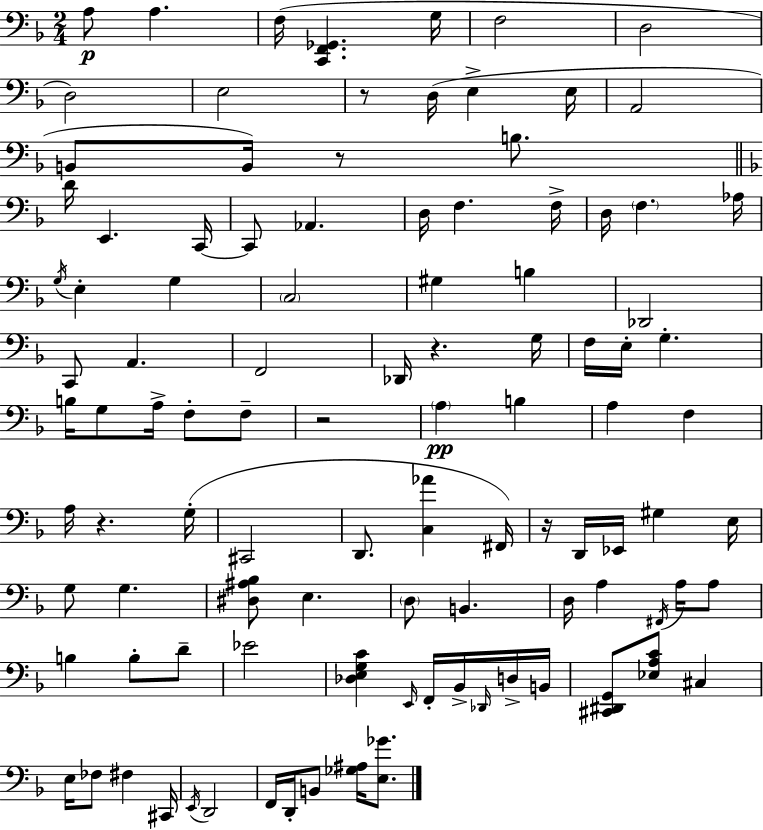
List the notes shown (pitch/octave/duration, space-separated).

A3/e A3/q. F3/s [C2,F2,Gb2]/q. G3/s F3/h D3/h D3/h E3/h R/e D3/s E3/q E3/s A2/h B2/e B2/s R/e B3/e. D4/s E2/q. C2/s C2/e Ab2/q. D3/s F3/q. F3/s D3/s F3/q. Ab3/s {G3/s} E3/q G3/q C3/h G#3/q B3/q Db2/h C2/e A2/q. F2/h Db2/s R/q. G3/s F3/s E3/s G3/q. B3/s G3/e A3/s F3/e F3/e R/h A3/q B3/q A3/q F3/q A3/s R/q. G3/s C#2/h D2/e. [C3,Ab4]/q F#2/s R/s D2/s Eb2/s G#3/q E3/s G3/e G3/q. [D#3,A#3,Bb3]/e E3/q. D3/e B2/q. D3/s A3/q {F#2/s} A3/s A3/e B3/q B3/e D4/e Eb4/h [Db3,E3,G3,C4]/q {E2/s} F2/s Bb2/s {Db2/s} D3/s B2/s [C#2,D#2,G2]/e [Eb3,A3,C4]/e C#3/q E3/s Fb3/e F#3/q C#2/s {E2/s} D2/h F2/s D2/s B2/e [Gb3,A#3]/s [E3,Gb4]/e.